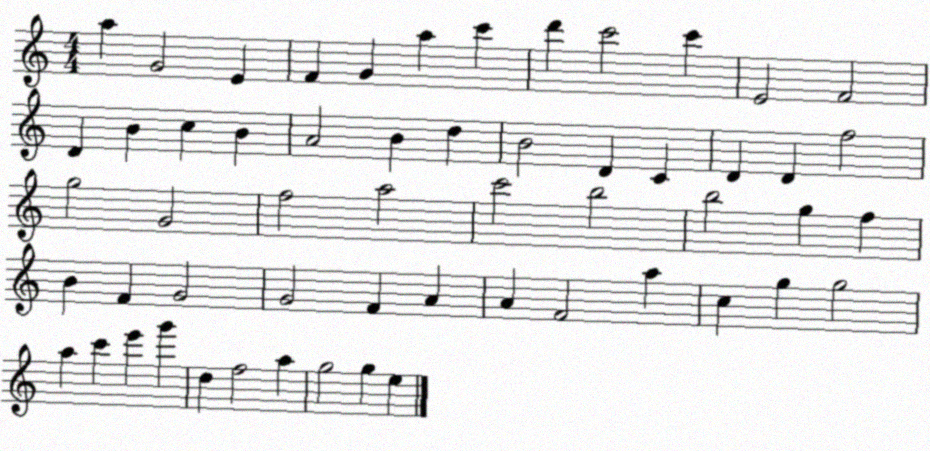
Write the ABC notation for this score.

X:1
T:
M:4/4
L:1/8
K:C
a2 G4 E2 | F2 G2 a2 c'2 | d'2 c'4 c'2 | E4 F4 |
D2 B2 c2 B2 | A4 B2 d2 | B4 D2 C2 | D2 D2 f4 |
g4 G4 | f4 a4 | c'4 b4 | b4 g2 f2 |
B2 F2 G4 | G4 F2 A2 | A2 F4 a2 | c2 g2 g4 |
a2 c'2 e'2 g'2 | d2 f4 a2 | g4 g2 e2 |]